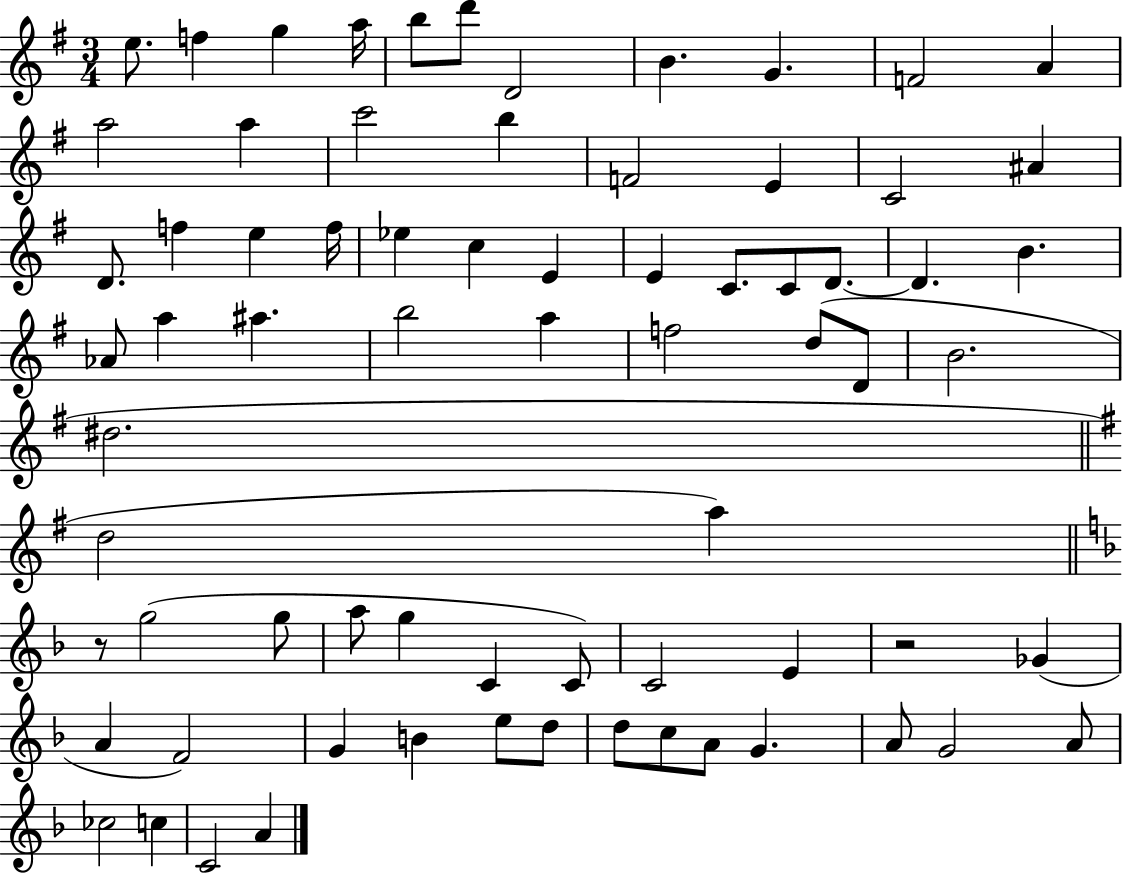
X:1
T:
M:3/4
L:1/8
K:G
e3/2 =f2 g2 a/2 | b d' D4 | B3 G3 | =F4 A2 |
a4 a2 | c'4 b2 | =F4 E2 | C4 ^A2 |
D3/2 =f2 e2 =f/2 | _e2 c2 =E2 | E2 C3/2 C D3/2- | D3 B3 |
_A =a2 ^a3 | b4 a2 | =f4 (d D | B6 |
^d6 ||
K:Em
d4 a2) ||
K:Dm
z (g4 g | a g2 C2 C) | C4 E2 | z4 (_G2 |
A2 F4) | G2 =B2 e d | d c A G3 | A G4 A |
_c4 =c2 | C4 A2 |]